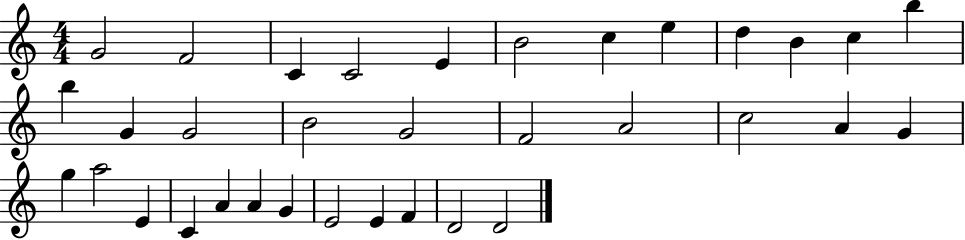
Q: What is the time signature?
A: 4/4